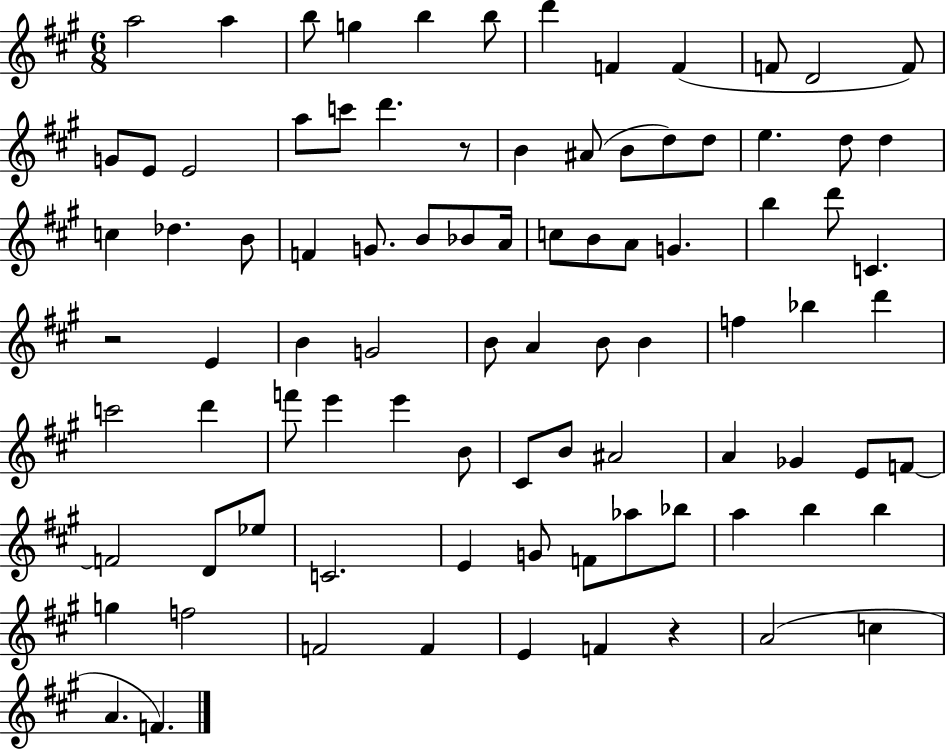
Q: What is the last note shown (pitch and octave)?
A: F4